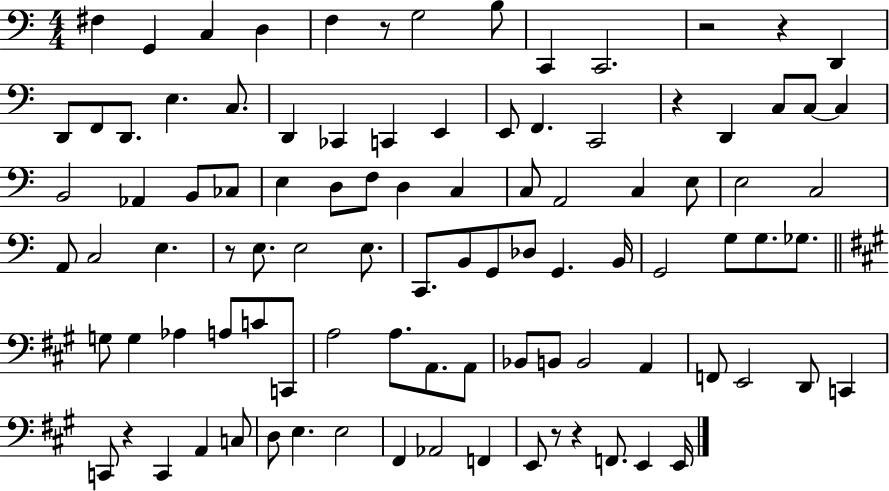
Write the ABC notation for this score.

X:1
T:
M:4/4
L:1/8
K:C clef=bass
^F,2 G,,2 C,2 D,2 | F,2 z G,4 B, | C,,2 C,,6 | z4 z2 D,,2 |
D,, F,, D,,3/2 E,3 C,3/2 | D,,2 _C,,2 =C,,2 E,,2 | E,, F,,3 C,,4 | z2 D,,2 C, C,- C,2 |
B,,4 _A,,2 B,, _C, | E,2 D, F, D,2 C,2 | C, A,,4 C,2 E, | E,4 C,4 |
A,, C,4 E,3 | z E,3/2 E,4 E,3/2 | C,,3/2 B,, G,, _D, G,,3 B,,/2 | G,,4 G, G,3/2 _G,3/2 ||
K:A clef=bass
=G, =G,2 _A,2 =A, =C =C,, | A,4 A,3/2 A,,3/2 A,, | _B,, =B,, =B,,4 A,,2 | =F,, E,,4 D,, =C,,2 |
=C,, z2 =C,,2 A,,2 =C, | D, E,3 E,4 | F,,2 _A,,4 =F,,2 | E,, z z2 =F,,3/2 E,,2 E,,/2 |]